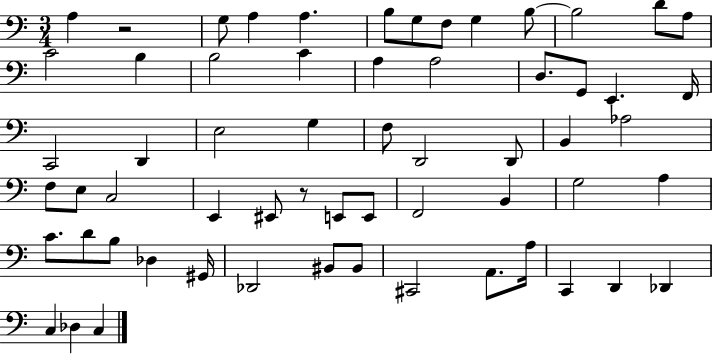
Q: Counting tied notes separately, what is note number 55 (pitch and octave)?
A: D2